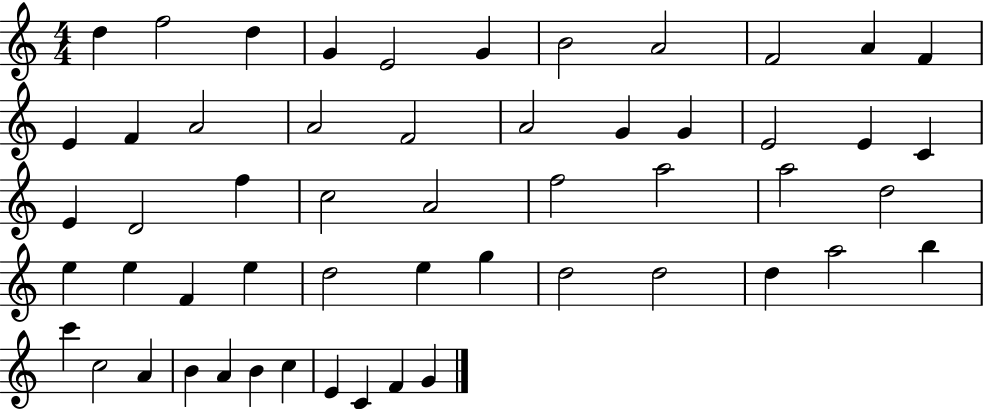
{
  \clef treble
  \numericTimeSignature
  \time 4/4
  \key c \major
  d''4 f''2 d''4 | g'4 e'2 g'4 | b'2 a'2 | f'2 a'4 f'4 | \break e'4 f'4 a'2 | a'2 f'2 | a'2 g'4 g'4 | e'2 e'4 c'4 | \break e'4 d'2 f''4 | c''2 a'2 | f''2 a''2 | a''2 d''2 | \break e''4 e''4 f'4 e''4 | d''2 e''4 g''4 | d''2 d''2 | d''4 a''2 b''4 | \break c'''4 c''2 a'4 | b'4 a'4 b'4 c''4 | e'4 c'4 f'4 g'4 | \bar "|."
}